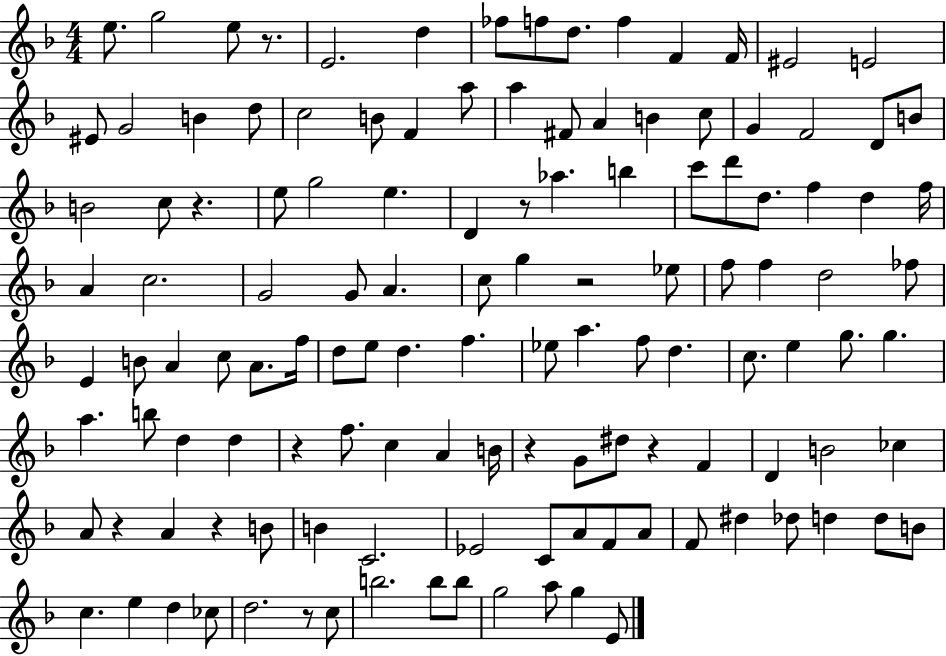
{
  \clef treble
  \numericTimeSignature
  \time 4/4
  \key f \major
  e''8. g''2 e''8 r8. | e'2. d''4 | fes''8 f''8 d''8. f''4 f'4 f'16 | eis'2 e'2 | \break eis'8 g'2 b'4 d''8 | c''2 b'8 f'4 a''8 | a''4 fis'8 a'4 b'4 c''8 | g'4 f'2 d'8 b'8 | \break b'2 c''8 r4. | e''8 g''2 e''4. | d'4 r8 aes''4. b''4 | c'''8 d'''8 d''8. f''4 d''4 f''16 | \break a'4 c''2. | g'2 g'8 a'4. | c''8 g''4 r2 ees''8 | f''8 f''4 d''2 fes''8 | \break e'4 b'8 a'4 c''8 a'8. f''16 | d''8 e''8 d''4. f''4. | ees''8 a''4. f''8 d''4. | c''8. e''4 g''8. g''4. | \break a''4. b''8 d''4 d''4 | r4 f''8. c''4 a'4 b'16 | r4 g'8 dis''8 r4 f'4 | d'4 b'2 ces''4 | \break a'8 r4 a'4 r4 b'8 | b'4 c'2. | ees'2 c'8 a'8 f'8 a'8 | f'8 dis''4 des''8 d''4 d''8 b'8 | \break c''4. e''4 d''4 ces''8 | d''2. r8 c''8 | b''2. b''8 b''8 | g''2 a''8 g''4 e'8 | \break \bar "|."
}